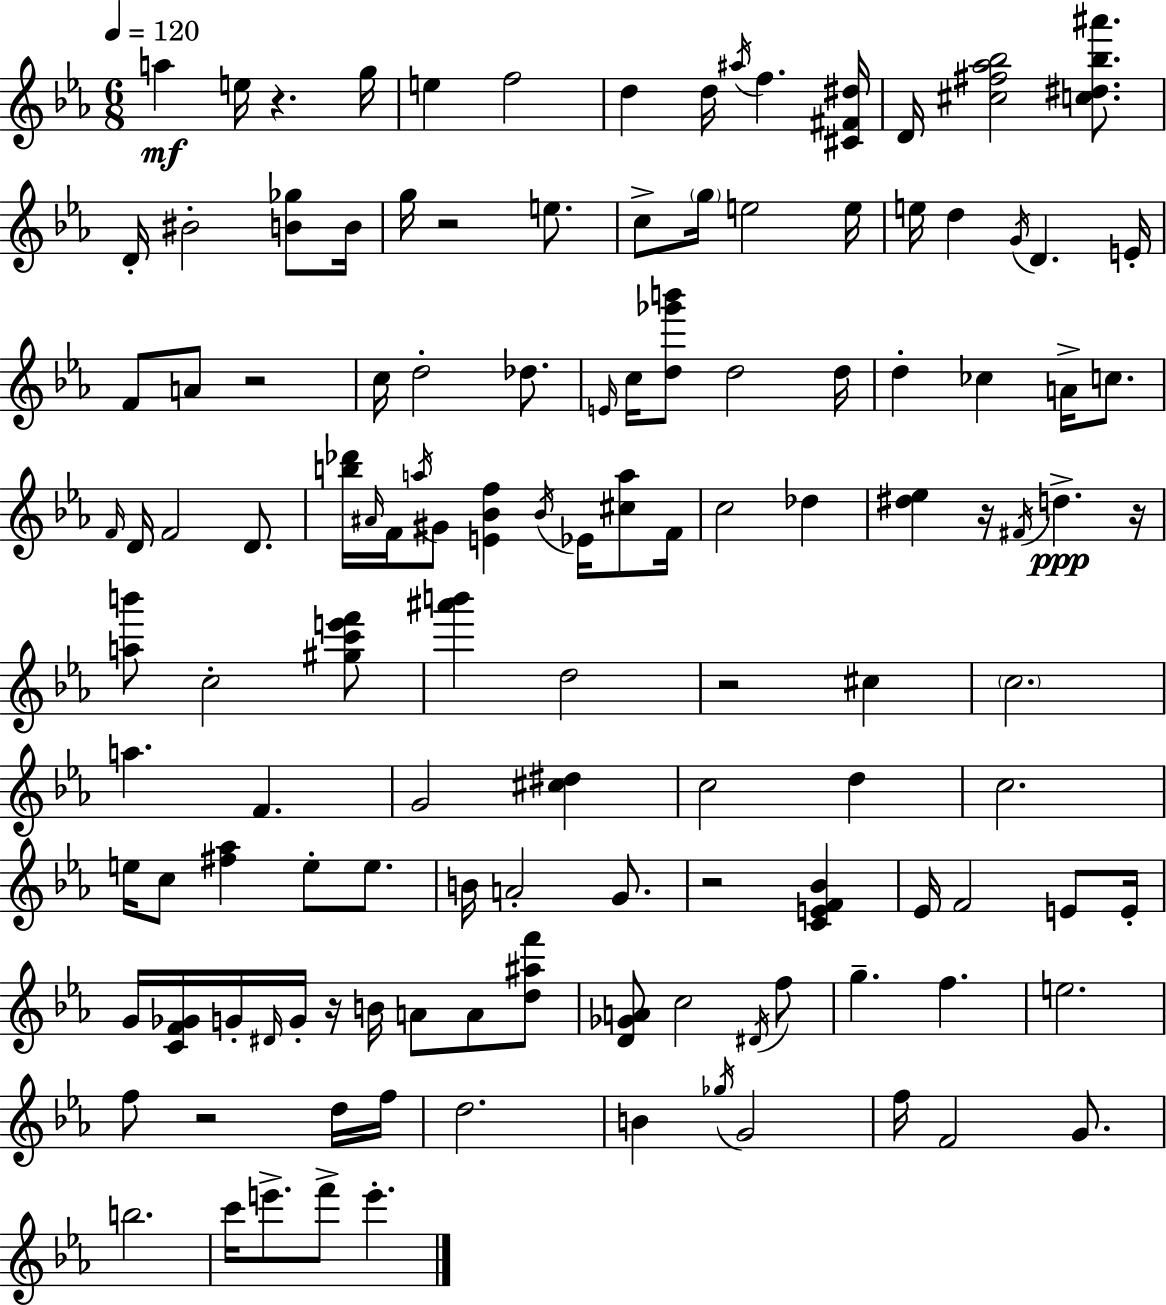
{
  \clef treble
  \numericTimeSignature
  \time 6/8
  \key ees \major
  \tempo 4 = 120
  a''4\mf e''16 r4. g''16 | e''4 f''2 | d''4 d''16 \acciaccatura { ais''16 } f''4. <cis' fis' dis''>16 | d'16 <cis'' fis'' aes'' bes''>2 <c'' dis'' bes'' ais'''>8. | \break d'16-. bis'2-. <b' ges''>8 b'16 | g''16 r2 e''8. | c''8-> \parenthesize g''16 e''2 e''16 | e''16 d''4 \acciaccatura { g'16 } d'4. e'16-. | \break f'8 a'8 r2 | c''16 d''2-. des''8. | \grace { e'16 } c''16 <d'' ges''' b'''>8 d''2 d''16 | d''4-. ces''4 a'16-> c''8. | \break \grace { f'16 } d'16 f'2 d'8. | <b'' des'''>16 \grace { ais'16 } f'16 \acciaccatura { a''16 } gis'8 <e' bes' f''>4 \acciaccatura { bes'16 } ees'16 <cis'' a''>8 f'16 | c''2 des''4 | <dis'' ees''>4 r16 \acciaccatura { fis'16 } d''4.->\ppp r16 | \break <a'' b'''>8 c''2-. <gis'' c''' e''' f'''>8 | <ais''' b'''>4 d''2 | r2 cis''4 | \parenthesize c''2. | \break a''4. f'4. | g'2 <cis'' dis''>4 | c''2 d''4 | c''2. | \break e''16 c''8 <fis'' aes''>4 e''8-. e''8. | b'16 a'2-. g'8. | r2 <c' e' f' bes'>4 | ees'16 f'2 e'8 e'16-. | \break g'16 <c' f' ges'>16 g'16-. \grace { dis'16 } g'16-. r16 b'16 a'8 a'8 <d'' ais'' f'''>8 | <d' ges' a'>8 c''2 \acciaccatura { dis'16 } f''8 | g''4.-- f''4. | e''2. | \break f''8 r2 d''16 f''16 | d''2. | b'4 \acciaccatura { ges''16 } g'2 | f''16 f'2 g'8. | \break b''2. | c'''16 e'''8.-> f'''8-> e'''4.-. | \bar "|."
}